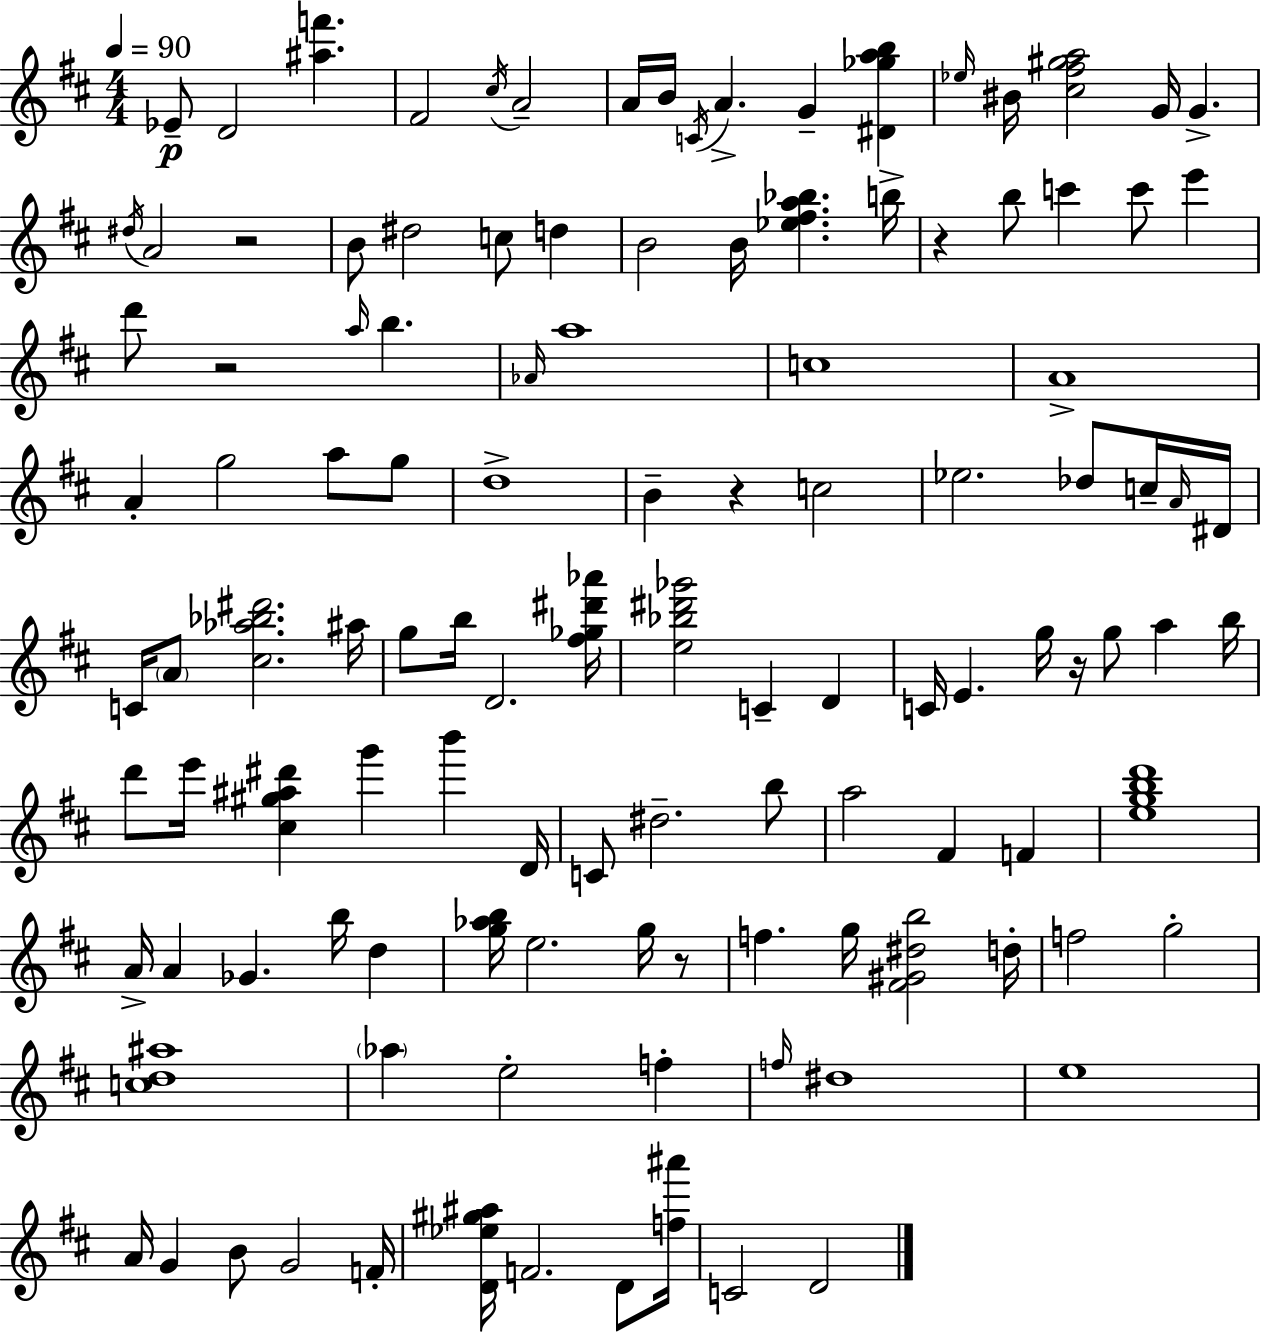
Eb4/e D4/h [A#5,F6]/q. F#4/h {C#5/s} A4/h A4/s B4/s {C4/s} A4/q. G4/q [D#4,Gb5,A5,B5]/q {Eb5/s} B#4/s [C#5,F#5,G#5,A5]/h G4/s G4/q. {D#5/s} A4/h R/h B4/e D#5/h C5/e D5/q B4/h B4/s [Eb5,F#5,A5,Bb5]/q. B5/s R/q B5/e C6/q C6/e E6/q D6/e R/h {A5/s} B5/q. {Ab4/s} A5/w C5/w A4/w A4/q G5/h A5/e G5/e D5/w B4/q R/q C5/h Eb5/h. Db5/e C5/s {A4/s} D#4/s C4/s A4/e [C#5,Ab5,Bb5,D#6]/h. A#5/s G5/e B5/s D4/h. [F#5,Gb5,D#6,Ab6]/s [E5,Bb5,D#6,Gb6]/h C4/q D4/q C4/s E4/q. G5/s R/s G5/e A5/q B5/s D6/e E6/s [C#5,G#5,A#5,D#6]/q G6/q B6/q D4/s C4/e D#5/h. B5/e A5/h F#4/q F4/q [E5,G5,B5,D6]/w A4/s A4/q Gb4/q. B5/s D5/q [G5,Ab5,B5]/s E5/h. G5/s R/e F5/q. G5/s [F#4,G#4,D#5,B5]/h D5/s F5/h G5/h [C5,D5,A#5]/w Ab5/q E5/h F5/q {F5/s} D#5/w E5/w A4/s G4/q B4/e G4/h F4/s [D4,Eb5,G#5,A#5]/s F4/h. D4/e [F5,A#6]/s C4/h D4/h